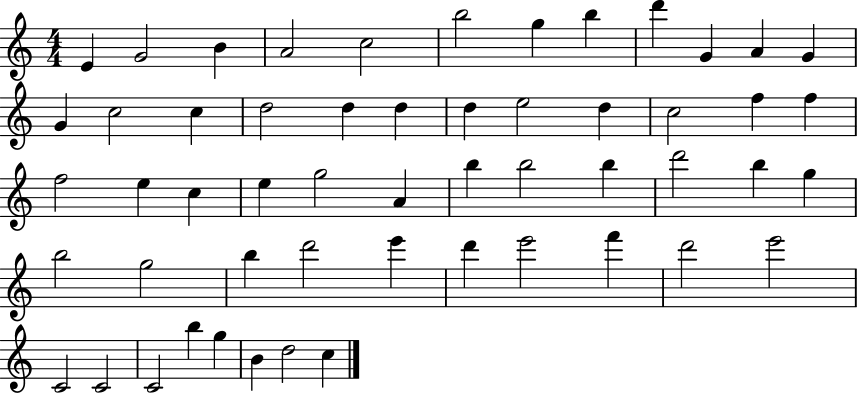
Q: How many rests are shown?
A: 0